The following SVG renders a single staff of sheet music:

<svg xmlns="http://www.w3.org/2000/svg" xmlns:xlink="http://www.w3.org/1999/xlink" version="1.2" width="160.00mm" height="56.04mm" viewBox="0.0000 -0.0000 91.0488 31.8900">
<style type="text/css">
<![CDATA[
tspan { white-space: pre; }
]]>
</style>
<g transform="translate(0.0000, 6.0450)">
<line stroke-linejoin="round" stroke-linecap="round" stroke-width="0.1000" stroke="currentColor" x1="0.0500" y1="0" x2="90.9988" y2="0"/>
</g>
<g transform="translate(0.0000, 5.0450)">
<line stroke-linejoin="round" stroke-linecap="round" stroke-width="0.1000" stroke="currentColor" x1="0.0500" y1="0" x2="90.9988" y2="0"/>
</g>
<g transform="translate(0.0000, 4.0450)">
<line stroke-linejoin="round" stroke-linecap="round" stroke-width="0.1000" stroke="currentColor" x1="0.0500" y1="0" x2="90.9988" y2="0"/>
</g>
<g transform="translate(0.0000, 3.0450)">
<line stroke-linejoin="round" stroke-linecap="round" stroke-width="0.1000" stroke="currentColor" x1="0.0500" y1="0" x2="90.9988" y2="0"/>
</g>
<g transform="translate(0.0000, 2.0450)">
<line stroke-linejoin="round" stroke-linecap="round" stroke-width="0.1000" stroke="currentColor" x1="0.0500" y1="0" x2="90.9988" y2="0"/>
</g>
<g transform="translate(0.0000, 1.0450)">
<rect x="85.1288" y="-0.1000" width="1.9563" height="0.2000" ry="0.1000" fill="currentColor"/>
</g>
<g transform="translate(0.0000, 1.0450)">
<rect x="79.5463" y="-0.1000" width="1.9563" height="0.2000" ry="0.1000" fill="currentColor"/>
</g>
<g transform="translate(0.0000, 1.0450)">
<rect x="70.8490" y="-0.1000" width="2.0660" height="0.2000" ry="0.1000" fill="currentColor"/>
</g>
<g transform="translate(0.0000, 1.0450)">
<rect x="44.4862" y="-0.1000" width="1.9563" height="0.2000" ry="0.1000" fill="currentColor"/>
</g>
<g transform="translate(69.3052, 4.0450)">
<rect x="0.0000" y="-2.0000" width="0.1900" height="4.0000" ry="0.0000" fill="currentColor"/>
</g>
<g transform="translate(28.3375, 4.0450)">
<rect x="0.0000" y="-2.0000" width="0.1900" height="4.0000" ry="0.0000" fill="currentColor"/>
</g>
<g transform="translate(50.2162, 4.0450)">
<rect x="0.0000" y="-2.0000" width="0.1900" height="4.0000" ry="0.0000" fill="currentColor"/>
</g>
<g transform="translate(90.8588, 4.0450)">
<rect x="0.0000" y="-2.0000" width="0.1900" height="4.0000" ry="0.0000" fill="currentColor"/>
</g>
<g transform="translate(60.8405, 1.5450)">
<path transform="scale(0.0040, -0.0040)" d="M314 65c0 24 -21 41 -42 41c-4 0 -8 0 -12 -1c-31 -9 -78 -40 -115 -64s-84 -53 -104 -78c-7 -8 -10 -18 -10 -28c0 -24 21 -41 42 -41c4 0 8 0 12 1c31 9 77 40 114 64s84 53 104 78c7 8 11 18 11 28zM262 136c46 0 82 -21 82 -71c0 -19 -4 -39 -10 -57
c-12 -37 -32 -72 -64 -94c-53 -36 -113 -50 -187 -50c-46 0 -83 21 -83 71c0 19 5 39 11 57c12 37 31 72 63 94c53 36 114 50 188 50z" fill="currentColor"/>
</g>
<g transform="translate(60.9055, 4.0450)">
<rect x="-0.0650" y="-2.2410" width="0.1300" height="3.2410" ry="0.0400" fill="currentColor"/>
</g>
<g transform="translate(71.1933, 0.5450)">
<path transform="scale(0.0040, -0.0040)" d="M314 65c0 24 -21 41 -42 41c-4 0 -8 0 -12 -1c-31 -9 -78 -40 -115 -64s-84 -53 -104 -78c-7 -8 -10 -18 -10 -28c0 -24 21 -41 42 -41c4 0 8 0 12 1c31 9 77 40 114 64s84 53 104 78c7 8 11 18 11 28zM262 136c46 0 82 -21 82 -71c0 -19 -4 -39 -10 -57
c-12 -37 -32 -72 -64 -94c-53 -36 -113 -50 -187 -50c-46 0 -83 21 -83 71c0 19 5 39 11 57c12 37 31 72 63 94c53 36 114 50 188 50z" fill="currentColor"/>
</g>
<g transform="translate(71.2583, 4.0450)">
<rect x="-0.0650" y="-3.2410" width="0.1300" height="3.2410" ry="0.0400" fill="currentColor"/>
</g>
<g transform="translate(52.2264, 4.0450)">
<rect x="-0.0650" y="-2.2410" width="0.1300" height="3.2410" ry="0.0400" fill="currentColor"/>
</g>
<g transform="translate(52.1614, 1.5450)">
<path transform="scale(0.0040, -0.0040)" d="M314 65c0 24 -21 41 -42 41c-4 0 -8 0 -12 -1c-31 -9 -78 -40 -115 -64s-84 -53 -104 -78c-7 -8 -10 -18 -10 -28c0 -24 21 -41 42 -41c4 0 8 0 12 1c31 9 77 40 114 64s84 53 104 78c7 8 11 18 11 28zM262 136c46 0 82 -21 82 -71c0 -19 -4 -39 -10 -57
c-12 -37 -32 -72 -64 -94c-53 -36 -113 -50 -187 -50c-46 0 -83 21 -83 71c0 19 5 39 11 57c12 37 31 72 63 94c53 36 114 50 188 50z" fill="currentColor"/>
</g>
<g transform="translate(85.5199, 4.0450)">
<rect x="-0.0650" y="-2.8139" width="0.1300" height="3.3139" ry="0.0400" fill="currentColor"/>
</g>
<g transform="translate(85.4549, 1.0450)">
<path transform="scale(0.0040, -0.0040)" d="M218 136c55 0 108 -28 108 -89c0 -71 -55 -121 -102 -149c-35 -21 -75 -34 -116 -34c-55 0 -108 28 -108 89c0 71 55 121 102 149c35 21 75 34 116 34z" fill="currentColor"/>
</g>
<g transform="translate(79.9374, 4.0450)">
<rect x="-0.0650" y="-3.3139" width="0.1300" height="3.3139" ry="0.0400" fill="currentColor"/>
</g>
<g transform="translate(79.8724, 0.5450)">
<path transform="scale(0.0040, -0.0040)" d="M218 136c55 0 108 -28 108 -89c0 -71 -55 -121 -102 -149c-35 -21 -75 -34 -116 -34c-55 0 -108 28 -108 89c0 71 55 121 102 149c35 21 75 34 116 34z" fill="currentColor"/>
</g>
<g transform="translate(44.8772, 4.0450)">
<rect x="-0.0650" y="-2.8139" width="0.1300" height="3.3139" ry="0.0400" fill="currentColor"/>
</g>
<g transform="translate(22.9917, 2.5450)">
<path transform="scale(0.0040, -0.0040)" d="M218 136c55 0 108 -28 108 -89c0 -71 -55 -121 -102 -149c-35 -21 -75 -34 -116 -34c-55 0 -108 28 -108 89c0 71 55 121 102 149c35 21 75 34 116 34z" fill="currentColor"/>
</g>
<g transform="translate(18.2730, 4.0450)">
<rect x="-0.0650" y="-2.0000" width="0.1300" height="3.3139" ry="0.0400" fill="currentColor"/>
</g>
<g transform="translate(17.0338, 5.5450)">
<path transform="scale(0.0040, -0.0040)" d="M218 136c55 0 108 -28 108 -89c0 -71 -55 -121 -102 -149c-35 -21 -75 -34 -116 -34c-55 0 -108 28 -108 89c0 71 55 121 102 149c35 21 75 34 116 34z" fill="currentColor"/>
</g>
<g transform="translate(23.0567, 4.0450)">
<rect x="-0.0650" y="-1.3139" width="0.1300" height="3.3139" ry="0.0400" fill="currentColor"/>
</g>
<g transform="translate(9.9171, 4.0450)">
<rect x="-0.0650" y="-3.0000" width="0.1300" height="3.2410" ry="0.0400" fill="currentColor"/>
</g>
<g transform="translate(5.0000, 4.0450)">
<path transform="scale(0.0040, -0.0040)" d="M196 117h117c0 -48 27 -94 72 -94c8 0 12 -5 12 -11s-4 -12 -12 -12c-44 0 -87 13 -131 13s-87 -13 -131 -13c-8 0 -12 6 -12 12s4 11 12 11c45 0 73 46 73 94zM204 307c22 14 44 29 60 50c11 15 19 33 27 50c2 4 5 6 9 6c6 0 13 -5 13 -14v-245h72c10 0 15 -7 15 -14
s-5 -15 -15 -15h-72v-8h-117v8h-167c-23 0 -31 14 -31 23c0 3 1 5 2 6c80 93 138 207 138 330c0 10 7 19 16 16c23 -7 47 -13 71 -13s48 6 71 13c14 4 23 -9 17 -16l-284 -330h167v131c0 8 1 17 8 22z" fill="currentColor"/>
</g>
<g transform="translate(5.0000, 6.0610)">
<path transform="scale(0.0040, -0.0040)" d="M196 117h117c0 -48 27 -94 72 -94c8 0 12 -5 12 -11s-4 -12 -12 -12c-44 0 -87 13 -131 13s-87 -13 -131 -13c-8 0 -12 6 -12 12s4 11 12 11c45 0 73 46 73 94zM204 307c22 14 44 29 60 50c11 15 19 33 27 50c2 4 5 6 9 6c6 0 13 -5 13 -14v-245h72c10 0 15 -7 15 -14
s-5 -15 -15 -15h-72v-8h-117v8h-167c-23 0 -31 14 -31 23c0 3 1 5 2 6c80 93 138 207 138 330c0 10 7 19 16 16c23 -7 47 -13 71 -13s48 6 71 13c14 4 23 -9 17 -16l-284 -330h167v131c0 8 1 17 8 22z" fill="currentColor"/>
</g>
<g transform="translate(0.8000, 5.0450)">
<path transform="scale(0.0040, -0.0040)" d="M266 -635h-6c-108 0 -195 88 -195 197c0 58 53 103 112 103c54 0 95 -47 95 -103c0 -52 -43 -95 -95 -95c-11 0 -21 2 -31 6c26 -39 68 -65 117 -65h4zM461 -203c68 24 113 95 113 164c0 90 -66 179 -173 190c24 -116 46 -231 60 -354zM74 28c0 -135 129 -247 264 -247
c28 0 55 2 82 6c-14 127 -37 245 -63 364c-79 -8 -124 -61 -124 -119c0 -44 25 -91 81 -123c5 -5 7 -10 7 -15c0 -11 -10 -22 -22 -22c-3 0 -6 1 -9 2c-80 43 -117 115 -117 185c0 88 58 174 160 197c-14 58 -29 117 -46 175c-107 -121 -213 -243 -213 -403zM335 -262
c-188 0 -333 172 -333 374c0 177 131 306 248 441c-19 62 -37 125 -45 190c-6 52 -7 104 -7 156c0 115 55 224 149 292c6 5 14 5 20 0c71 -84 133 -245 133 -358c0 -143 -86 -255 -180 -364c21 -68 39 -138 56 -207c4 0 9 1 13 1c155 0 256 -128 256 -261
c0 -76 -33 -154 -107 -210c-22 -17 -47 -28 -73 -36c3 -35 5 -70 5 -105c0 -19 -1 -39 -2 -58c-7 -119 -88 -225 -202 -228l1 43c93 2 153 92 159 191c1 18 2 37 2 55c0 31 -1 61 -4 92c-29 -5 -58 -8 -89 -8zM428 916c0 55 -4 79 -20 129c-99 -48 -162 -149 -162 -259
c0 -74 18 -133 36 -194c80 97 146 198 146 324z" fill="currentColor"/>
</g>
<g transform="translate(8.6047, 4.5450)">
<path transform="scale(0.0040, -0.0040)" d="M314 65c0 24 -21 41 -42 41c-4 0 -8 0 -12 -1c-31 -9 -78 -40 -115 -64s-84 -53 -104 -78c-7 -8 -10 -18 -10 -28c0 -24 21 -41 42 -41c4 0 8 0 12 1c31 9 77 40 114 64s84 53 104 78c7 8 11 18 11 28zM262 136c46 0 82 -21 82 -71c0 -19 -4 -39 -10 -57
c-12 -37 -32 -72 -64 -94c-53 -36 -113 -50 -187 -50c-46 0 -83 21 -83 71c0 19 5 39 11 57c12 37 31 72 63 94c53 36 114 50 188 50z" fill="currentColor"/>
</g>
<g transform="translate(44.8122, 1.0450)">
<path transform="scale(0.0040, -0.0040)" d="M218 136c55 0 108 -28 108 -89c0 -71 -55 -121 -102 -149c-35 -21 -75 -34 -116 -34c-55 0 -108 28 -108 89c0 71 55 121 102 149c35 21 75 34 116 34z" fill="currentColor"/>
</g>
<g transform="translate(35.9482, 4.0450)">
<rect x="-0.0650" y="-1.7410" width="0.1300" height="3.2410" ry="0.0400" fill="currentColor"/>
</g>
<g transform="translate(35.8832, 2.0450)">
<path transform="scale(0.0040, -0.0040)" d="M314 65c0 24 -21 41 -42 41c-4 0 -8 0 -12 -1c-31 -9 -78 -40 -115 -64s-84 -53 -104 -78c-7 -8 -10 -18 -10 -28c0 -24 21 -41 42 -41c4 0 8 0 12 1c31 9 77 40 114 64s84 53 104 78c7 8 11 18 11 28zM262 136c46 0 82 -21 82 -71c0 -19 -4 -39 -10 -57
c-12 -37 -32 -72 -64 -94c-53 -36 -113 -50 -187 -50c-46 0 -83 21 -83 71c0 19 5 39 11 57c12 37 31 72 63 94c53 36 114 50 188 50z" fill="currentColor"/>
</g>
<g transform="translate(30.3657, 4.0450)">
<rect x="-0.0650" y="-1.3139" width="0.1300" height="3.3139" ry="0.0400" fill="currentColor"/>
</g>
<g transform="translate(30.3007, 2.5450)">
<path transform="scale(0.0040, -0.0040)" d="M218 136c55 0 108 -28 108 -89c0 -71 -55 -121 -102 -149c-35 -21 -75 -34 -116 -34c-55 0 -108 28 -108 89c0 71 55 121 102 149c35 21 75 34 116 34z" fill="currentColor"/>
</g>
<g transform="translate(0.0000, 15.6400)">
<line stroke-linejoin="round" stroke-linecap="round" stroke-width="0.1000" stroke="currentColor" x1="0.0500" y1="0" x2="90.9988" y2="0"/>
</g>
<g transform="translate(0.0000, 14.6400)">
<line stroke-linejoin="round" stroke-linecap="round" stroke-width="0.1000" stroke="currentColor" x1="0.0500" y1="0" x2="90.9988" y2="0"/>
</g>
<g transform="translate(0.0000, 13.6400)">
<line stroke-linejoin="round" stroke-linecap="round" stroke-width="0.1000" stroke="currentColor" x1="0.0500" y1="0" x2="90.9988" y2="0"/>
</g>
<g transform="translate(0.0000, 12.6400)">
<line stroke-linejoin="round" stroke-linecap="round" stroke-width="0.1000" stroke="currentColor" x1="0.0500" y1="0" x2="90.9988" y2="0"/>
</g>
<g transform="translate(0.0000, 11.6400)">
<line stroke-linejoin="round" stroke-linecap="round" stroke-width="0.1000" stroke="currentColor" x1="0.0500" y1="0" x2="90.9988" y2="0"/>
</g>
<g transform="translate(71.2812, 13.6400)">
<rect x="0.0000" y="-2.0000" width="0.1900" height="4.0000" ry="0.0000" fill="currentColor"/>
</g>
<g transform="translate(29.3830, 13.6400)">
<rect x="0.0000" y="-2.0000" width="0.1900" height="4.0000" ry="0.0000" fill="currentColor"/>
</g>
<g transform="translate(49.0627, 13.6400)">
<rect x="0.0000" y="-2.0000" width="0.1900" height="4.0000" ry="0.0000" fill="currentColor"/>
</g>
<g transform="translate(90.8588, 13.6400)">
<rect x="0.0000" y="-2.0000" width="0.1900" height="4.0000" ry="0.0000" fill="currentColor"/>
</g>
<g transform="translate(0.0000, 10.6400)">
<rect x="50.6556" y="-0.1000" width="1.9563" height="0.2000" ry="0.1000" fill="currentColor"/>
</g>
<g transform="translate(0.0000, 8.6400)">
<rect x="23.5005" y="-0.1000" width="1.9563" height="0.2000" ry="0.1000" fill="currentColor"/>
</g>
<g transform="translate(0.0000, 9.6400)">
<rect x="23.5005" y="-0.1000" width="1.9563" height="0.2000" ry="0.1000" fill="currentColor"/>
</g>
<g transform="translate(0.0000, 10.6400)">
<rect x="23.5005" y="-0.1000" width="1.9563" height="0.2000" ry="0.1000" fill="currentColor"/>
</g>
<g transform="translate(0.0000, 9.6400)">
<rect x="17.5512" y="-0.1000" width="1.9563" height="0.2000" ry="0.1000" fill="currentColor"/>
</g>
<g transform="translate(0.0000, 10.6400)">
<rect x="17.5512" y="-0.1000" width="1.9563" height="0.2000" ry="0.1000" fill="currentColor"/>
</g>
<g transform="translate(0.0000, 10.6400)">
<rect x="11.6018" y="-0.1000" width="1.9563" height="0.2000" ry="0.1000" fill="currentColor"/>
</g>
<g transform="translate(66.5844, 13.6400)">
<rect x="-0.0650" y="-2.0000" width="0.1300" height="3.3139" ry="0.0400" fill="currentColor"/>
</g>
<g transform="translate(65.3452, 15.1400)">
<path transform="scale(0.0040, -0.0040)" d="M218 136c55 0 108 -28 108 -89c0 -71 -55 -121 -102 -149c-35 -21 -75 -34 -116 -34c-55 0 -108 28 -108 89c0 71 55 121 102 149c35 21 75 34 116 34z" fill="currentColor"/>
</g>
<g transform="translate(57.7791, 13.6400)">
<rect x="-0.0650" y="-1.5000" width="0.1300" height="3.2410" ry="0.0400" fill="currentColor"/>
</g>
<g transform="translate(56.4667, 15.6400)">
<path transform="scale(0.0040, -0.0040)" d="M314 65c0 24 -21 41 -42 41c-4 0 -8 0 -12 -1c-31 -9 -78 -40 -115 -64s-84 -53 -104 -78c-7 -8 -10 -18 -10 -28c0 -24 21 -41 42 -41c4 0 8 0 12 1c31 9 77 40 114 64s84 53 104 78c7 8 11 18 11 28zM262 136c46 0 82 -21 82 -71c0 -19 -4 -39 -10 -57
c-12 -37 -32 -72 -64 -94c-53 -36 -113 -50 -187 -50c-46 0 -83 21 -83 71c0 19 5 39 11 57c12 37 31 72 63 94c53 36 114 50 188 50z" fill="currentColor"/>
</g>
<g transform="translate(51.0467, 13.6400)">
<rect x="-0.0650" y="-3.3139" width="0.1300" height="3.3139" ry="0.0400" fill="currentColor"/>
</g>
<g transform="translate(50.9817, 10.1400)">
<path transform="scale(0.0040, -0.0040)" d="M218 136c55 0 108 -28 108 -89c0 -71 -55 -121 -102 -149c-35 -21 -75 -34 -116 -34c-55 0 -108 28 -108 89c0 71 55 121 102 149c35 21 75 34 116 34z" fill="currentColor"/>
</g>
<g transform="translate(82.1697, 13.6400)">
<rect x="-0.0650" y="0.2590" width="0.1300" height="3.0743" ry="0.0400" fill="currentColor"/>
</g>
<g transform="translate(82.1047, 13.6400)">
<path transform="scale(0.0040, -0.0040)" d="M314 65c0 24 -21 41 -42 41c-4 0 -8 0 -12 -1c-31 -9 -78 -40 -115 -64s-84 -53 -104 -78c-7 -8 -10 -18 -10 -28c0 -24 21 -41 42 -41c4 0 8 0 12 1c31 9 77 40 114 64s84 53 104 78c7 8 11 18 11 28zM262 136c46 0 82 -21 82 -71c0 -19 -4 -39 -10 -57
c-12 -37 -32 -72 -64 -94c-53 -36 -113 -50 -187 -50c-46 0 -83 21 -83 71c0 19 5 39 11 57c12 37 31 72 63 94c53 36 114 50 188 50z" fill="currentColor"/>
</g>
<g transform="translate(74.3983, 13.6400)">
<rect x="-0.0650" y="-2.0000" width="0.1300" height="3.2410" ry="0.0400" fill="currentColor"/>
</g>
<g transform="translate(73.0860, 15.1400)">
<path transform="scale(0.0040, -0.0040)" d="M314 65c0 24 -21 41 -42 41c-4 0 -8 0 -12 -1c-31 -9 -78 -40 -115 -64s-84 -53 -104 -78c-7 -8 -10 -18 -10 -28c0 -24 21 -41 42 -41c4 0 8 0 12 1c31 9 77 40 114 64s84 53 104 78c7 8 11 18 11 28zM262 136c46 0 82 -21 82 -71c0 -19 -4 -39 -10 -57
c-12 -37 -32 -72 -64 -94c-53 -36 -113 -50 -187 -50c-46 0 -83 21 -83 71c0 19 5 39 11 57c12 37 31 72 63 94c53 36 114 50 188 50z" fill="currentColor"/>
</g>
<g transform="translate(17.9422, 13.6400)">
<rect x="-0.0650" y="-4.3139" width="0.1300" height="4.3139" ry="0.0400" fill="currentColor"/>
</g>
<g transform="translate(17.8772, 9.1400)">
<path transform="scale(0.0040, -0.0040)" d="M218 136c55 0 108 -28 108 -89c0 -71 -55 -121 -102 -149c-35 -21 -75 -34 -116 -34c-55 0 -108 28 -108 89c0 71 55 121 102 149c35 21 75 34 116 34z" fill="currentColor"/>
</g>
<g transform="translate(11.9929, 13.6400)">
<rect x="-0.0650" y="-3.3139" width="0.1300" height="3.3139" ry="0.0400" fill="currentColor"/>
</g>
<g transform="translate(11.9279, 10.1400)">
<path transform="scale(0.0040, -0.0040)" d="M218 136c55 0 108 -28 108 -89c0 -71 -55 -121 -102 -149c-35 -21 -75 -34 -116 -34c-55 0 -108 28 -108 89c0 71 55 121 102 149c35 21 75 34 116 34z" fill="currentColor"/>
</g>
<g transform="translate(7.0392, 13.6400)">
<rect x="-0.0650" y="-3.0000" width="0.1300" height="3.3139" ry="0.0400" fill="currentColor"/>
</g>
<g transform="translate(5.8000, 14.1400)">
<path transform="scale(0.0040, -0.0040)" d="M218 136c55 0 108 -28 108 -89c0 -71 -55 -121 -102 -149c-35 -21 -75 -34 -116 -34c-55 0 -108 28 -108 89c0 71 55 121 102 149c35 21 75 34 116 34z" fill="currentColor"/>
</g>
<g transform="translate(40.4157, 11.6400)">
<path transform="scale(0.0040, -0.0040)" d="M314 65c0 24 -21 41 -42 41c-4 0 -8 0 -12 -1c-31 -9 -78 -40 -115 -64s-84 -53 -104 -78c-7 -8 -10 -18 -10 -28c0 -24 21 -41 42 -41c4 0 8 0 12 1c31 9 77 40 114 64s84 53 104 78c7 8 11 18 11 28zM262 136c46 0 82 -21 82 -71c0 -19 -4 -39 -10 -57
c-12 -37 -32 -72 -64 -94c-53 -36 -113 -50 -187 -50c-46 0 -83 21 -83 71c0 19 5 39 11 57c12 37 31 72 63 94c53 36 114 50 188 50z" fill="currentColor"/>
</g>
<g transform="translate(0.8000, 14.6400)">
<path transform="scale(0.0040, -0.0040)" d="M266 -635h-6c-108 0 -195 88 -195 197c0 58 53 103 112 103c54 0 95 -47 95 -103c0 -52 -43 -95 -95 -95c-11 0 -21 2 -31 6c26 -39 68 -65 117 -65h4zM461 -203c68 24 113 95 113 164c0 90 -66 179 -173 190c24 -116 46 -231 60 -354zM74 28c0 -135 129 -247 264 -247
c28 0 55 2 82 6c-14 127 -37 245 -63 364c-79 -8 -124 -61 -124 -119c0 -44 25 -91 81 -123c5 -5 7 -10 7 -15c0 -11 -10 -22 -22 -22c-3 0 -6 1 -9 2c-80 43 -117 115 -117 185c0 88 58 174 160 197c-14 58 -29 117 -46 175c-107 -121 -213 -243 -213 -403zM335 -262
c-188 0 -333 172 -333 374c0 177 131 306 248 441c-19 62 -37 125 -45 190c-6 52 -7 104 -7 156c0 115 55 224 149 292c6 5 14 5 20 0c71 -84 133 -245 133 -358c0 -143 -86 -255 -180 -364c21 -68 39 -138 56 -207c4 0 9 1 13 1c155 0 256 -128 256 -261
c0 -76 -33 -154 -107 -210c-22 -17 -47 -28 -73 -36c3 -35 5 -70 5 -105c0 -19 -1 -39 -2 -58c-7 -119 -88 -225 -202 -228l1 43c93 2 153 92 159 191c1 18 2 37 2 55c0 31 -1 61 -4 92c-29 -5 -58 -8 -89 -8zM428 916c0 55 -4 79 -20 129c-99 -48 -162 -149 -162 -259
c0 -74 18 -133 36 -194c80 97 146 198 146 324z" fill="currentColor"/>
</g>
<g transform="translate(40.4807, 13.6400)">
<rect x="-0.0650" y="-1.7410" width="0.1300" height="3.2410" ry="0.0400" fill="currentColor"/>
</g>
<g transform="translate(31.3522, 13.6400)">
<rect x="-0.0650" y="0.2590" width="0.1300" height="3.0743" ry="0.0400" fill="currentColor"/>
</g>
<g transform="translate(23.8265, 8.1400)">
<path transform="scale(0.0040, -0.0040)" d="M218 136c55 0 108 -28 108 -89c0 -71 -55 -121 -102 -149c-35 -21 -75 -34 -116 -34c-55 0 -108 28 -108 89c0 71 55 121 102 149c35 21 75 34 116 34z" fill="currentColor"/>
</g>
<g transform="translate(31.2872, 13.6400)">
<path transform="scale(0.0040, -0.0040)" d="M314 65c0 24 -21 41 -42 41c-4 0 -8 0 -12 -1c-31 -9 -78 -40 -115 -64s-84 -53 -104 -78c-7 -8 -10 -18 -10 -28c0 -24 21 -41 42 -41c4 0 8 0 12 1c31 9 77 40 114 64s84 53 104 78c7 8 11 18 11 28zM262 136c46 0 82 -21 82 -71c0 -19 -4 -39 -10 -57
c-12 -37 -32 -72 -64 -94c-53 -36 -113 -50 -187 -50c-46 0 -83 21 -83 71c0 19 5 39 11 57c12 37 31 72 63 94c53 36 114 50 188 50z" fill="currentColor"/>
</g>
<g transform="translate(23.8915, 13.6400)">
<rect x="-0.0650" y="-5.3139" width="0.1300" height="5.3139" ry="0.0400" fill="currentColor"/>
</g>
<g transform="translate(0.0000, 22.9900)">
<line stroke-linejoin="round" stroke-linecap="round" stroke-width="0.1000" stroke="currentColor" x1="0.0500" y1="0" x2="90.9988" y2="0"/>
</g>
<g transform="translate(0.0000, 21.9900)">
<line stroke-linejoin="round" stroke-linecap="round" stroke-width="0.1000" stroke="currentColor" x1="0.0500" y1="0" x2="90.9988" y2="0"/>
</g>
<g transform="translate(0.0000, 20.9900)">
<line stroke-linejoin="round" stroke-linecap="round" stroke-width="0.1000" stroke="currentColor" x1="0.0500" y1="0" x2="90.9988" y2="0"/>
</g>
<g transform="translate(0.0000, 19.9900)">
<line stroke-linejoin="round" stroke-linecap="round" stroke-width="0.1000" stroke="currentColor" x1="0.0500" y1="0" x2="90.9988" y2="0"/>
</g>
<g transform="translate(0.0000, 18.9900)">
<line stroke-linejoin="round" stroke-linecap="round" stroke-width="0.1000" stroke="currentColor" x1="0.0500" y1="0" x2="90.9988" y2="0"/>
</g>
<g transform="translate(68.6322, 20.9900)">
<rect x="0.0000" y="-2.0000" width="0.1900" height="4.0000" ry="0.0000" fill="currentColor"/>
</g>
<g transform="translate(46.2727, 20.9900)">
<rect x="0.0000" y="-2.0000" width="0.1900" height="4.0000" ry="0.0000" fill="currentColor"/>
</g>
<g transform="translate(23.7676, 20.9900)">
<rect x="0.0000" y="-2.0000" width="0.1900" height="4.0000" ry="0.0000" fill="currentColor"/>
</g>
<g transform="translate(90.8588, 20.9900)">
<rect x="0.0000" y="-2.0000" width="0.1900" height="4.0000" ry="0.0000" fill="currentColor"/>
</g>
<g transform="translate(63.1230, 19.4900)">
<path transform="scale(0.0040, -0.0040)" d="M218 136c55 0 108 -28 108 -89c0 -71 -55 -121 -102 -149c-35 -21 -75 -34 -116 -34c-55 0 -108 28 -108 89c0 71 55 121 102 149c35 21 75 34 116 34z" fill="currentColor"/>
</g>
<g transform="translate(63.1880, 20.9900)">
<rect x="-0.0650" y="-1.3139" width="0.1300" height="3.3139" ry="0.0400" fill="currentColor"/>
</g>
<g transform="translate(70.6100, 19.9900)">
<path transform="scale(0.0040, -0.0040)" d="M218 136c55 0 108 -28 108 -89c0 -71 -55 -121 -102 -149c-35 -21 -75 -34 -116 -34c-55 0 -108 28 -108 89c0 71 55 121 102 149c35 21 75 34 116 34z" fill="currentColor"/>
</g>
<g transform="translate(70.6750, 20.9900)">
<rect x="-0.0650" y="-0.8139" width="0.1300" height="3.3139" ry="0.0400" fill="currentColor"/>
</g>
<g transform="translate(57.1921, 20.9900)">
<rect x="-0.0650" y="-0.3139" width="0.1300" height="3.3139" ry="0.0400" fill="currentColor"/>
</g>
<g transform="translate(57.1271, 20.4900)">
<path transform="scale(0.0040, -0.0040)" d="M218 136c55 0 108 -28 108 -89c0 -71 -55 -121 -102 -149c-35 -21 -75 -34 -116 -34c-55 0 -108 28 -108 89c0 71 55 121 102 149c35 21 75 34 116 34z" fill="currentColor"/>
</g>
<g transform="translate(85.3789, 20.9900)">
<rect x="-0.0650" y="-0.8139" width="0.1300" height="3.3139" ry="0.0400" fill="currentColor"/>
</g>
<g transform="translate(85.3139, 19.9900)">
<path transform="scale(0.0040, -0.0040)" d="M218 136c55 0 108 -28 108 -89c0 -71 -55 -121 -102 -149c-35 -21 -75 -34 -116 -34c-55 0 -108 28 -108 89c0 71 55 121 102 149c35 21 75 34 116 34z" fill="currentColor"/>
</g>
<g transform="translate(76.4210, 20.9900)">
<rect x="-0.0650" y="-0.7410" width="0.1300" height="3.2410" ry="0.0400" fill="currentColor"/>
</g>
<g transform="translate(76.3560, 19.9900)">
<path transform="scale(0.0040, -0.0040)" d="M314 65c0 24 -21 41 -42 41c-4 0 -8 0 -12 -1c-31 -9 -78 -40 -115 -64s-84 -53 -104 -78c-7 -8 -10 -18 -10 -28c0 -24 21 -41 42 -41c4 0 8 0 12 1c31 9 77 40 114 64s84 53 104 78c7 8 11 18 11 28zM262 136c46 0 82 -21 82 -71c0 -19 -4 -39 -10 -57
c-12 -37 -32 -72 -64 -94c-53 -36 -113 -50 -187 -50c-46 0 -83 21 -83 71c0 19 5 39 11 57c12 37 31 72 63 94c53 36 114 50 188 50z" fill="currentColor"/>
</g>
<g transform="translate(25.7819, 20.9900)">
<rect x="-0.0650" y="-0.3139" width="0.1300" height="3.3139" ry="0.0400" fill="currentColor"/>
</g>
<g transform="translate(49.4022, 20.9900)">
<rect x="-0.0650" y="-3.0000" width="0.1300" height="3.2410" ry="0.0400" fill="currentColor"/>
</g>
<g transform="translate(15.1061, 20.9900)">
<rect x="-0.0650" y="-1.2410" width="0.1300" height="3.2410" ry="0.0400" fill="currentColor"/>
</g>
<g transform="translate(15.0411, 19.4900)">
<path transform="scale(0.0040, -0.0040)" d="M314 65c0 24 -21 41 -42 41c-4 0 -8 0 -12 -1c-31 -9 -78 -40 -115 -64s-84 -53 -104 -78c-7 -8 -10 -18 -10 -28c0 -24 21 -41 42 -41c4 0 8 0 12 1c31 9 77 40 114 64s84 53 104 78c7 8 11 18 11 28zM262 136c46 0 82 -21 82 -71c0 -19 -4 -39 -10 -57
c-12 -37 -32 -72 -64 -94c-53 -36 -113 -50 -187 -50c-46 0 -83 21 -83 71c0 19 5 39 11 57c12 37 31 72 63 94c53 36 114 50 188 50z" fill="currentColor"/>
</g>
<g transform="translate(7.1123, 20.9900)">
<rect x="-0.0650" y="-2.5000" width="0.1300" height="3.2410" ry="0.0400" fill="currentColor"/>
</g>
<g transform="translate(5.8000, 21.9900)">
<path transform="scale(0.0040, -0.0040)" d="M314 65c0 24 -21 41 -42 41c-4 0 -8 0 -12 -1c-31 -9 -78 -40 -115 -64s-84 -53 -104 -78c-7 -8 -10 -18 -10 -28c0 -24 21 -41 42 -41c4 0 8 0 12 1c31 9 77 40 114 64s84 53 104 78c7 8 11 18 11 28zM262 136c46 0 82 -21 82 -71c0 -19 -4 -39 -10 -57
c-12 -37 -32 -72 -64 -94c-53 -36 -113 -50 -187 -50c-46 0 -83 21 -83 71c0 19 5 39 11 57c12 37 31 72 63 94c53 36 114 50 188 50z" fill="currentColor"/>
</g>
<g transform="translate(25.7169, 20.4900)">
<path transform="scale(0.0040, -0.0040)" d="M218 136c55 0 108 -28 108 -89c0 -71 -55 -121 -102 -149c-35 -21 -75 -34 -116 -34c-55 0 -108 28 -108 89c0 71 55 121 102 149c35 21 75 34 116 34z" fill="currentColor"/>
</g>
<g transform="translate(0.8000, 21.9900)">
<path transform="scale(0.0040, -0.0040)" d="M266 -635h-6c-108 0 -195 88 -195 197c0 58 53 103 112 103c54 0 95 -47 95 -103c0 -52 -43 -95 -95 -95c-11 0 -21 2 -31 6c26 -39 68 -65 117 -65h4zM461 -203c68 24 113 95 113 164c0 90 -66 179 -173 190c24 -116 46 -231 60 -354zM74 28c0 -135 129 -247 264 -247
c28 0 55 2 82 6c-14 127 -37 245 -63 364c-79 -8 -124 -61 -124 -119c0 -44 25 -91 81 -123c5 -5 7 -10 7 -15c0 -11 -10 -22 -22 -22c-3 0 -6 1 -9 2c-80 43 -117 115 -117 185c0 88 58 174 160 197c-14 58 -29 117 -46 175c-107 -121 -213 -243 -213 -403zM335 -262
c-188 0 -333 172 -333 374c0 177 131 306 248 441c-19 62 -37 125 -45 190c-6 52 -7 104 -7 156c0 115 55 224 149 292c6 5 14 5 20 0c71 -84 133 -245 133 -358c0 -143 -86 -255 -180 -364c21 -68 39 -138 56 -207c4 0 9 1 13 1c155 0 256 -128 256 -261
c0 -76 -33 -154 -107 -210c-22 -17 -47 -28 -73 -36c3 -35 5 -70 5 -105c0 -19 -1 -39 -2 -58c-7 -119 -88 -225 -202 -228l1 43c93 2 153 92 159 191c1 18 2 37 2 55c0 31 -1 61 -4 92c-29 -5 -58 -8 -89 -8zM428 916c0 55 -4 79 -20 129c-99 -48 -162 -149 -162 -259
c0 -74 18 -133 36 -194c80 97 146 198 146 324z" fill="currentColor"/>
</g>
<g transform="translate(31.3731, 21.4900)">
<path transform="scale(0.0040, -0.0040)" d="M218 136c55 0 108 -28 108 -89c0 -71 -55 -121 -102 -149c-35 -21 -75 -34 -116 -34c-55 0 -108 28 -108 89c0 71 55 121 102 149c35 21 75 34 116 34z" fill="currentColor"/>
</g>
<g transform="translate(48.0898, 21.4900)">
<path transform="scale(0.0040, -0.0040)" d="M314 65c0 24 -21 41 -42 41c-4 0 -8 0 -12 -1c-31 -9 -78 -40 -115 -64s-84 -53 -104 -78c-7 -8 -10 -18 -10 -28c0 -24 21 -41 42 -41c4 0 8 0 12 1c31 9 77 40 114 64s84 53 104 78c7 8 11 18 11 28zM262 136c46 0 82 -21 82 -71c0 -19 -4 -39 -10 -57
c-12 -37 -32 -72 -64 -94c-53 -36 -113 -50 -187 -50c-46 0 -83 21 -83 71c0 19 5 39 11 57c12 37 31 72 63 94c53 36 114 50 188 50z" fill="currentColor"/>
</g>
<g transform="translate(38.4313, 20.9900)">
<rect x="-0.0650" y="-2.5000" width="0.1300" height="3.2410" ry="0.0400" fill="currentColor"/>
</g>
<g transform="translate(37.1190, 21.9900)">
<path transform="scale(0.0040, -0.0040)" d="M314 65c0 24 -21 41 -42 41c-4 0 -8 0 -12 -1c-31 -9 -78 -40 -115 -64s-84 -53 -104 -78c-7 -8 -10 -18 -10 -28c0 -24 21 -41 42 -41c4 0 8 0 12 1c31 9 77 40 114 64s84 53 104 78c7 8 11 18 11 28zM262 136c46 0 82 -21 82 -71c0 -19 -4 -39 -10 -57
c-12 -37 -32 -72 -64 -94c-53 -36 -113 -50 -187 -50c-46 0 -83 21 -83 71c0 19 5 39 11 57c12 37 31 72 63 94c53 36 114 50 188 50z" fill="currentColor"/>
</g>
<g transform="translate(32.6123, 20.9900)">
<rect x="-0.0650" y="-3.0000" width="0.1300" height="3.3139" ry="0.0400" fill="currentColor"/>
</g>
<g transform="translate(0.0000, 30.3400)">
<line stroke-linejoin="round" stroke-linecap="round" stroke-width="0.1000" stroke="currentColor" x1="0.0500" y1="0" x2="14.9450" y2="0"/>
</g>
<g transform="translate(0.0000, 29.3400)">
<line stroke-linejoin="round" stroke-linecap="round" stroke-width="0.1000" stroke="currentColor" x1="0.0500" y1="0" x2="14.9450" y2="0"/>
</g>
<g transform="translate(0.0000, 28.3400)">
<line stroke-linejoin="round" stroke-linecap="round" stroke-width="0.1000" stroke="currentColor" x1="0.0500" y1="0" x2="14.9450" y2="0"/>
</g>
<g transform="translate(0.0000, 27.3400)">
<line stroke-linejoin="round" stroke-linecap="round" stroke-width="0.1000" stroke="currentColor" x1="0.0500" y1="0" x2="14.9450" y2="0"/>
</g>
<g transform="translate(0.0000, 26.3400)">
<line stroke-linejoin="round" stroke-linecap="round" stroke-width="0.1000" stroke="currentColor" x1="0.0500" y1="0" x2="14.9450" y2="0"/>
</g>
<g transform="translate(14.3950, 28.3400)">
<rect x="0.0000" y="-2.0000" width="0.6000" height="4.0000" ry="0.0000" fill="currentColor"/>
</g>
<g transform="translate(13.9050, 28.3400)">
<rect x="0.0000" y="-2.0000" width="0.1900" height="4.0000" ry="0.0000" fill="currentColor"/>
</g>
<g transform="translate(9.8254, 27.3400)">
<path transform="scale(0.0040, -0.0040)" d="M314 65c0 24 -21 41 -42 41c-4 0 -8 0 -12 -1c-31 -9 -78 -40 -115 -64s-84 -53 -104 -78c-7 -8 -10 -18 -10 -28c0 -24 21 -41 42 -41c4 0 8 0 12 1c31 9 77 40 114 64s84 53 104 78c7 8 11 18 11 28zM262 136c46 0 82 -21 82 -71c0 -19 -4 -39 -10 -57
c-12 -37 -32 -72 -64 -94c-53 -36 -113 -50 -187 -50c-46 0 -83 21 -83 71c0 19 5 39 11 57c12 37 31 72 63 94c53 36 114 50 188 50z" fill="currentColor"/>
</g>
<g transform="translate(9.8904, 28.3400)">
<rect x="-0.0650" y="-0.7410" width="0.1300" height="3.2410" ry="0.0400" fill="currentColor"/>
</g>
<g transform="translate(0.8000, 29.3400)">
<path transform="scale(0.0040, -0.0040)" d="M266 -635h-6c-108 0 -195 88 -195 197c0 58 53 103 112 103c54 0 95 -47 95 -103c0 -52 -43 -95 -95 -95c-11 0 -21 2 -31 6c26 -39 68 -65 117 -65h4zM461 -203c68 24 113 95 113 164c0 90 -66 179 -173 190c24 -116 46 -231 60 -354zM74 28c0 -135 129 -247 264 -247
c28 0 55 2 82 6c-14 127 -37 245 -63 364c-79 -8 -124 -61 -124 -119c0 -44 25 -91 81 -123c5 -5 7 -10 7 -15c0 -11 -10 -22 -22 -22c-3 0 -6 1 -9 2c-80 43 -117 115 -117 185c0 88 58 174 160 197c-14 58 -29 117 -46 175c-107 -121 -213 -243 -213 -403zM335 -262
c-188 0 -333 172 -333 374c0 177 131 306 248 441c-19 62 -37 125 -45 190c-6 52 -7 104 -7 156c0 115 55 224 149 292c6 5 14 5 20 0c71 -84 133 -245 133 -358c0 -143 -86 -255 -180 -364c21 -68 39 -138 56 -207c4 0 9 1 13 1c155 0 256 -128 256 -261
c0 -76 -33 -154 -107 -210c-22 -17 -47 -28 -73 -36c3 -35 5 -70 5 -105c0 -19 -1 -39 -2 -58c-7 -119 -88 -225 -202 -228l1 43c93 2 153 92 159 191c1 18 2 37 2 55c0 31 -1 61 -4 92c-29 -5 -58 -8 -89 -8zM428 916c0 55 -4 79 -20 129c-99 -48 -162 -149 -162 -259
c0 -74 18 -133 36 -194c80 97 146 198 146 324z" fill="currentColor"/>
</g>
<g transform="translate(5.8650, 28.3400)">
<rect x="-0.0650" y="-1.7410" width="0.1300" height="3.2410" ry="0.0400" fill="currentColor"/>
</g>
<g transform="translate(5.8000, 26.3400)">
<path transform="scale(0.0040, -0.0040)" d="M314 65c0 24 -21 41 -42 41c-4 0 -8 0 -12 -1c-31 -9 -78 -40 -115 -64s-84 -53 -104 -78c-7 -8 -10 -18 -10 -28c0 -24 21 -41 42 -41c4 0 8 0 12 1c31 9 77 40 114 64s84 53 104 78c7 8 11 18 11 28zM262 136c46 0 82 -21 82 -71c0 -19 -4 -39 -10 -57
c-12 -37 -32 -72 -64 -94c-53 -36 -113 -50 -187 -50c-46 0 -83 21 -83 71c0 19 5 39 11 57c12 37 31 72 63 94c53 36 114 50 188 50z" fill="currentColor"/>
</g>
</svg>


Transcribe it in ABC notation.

X:1
T:
M:4/4
L:1/8
K:C
A4 F2 e2 | e2 f4 a2 | g4 g4 | b4 b2 a2 |
A2 b2 d'2 f'2 | B4 f4 | b2 E4 F2 | F4 B4 |
G4 e4 | c2 A2 G4 | A4 c2 e2 | d2 d4 d2 |
f4 d4 |]